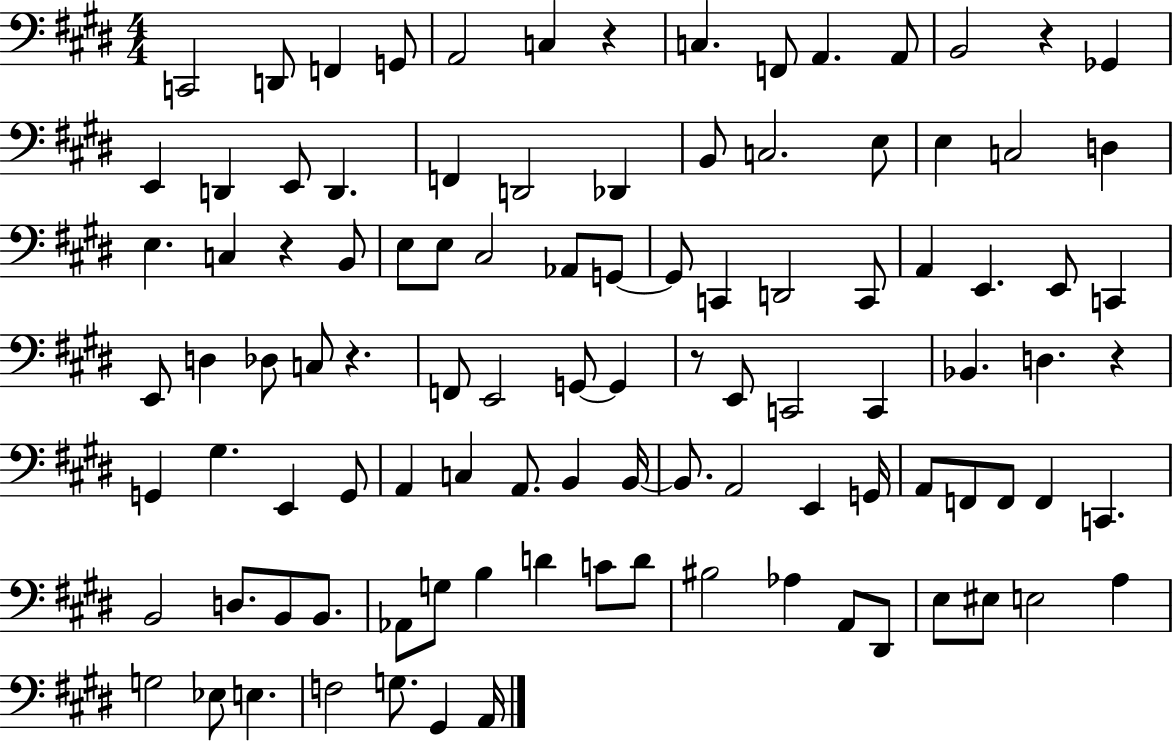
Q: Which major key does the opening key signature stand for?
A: E major